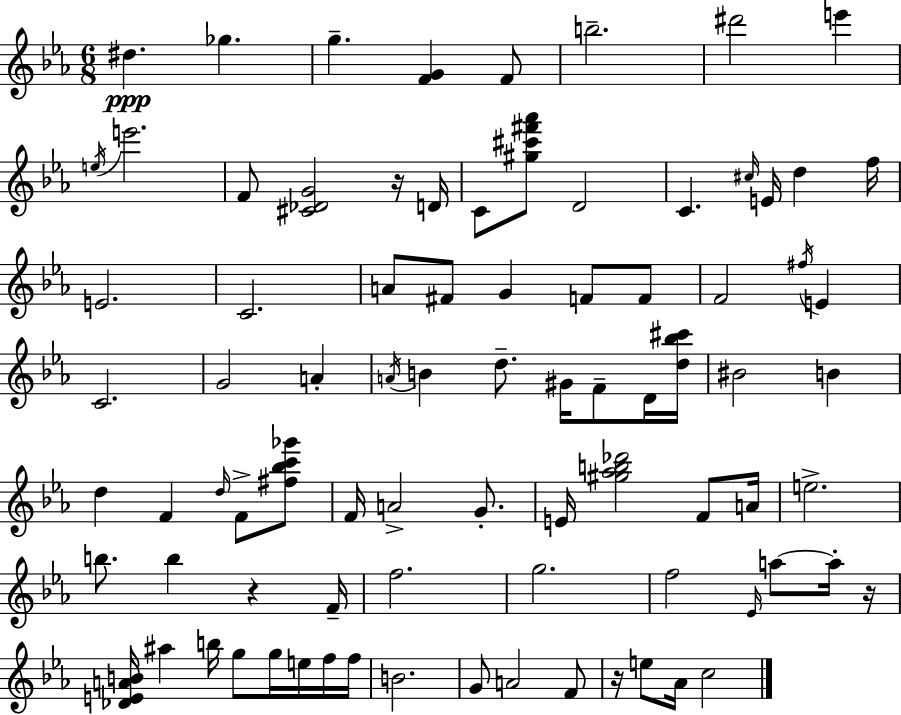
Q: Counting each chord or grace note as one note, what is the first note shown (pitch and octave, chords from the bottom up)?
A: D#5